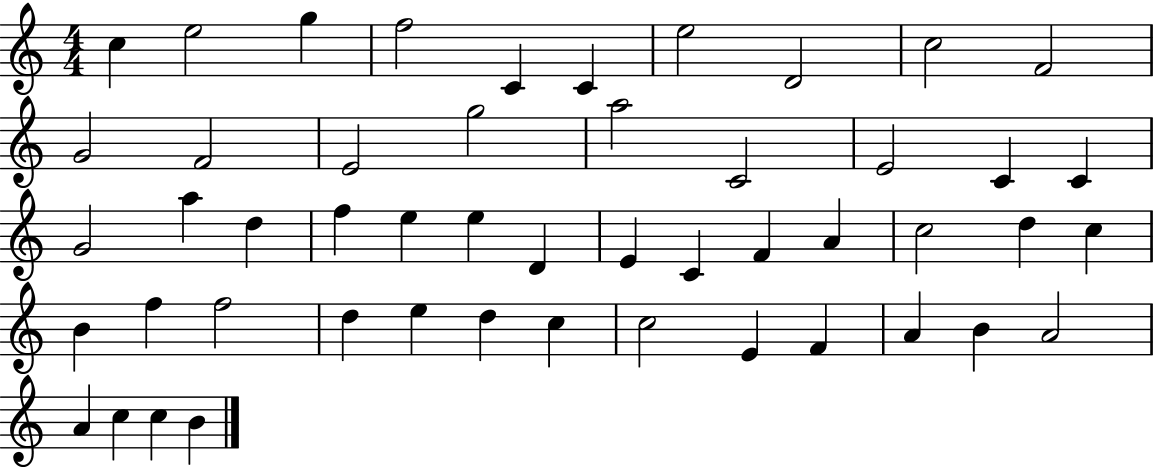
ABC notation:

X:1
T:
M:4/4
L:1/8
K:C
c2 e4 g2 | f4 C2 C2 | e4 D4 | c4 F4 |
G4 F4 | E4 g4 | a4 C4 | E4 C2 C2 |
G4 a2 d2 | f2 e2 e2 D2 | E2 C2 F2 A2 | c4 d2 c2 |
B2 f2 f4 | d2 e2 d2 c2 | c4 E2 F2 | A2 B2 A4 |
A2 c2 c2 B2 |]